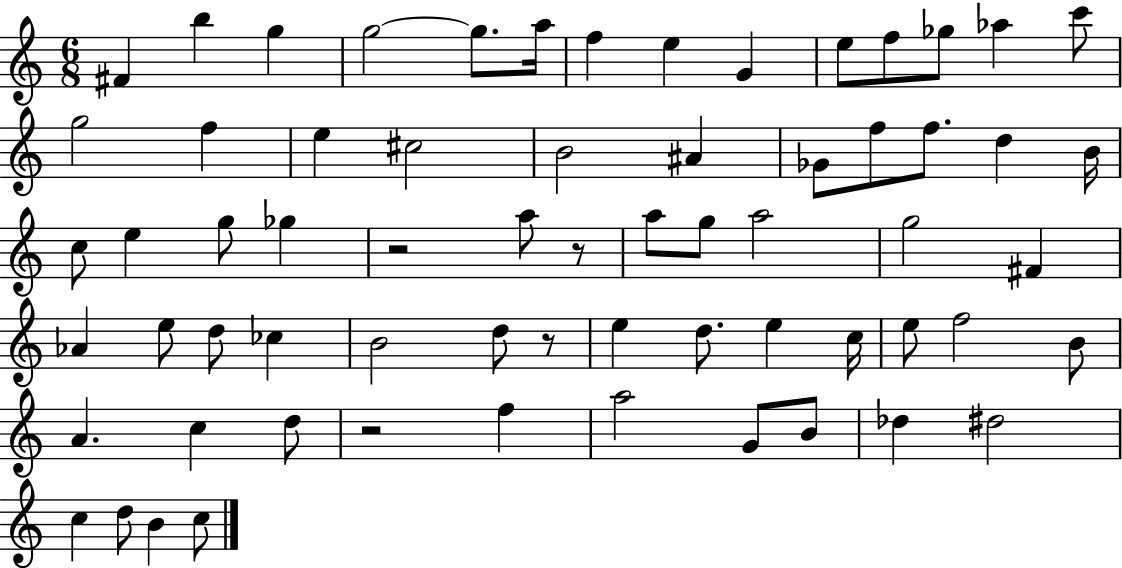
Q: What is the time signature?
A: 6/8